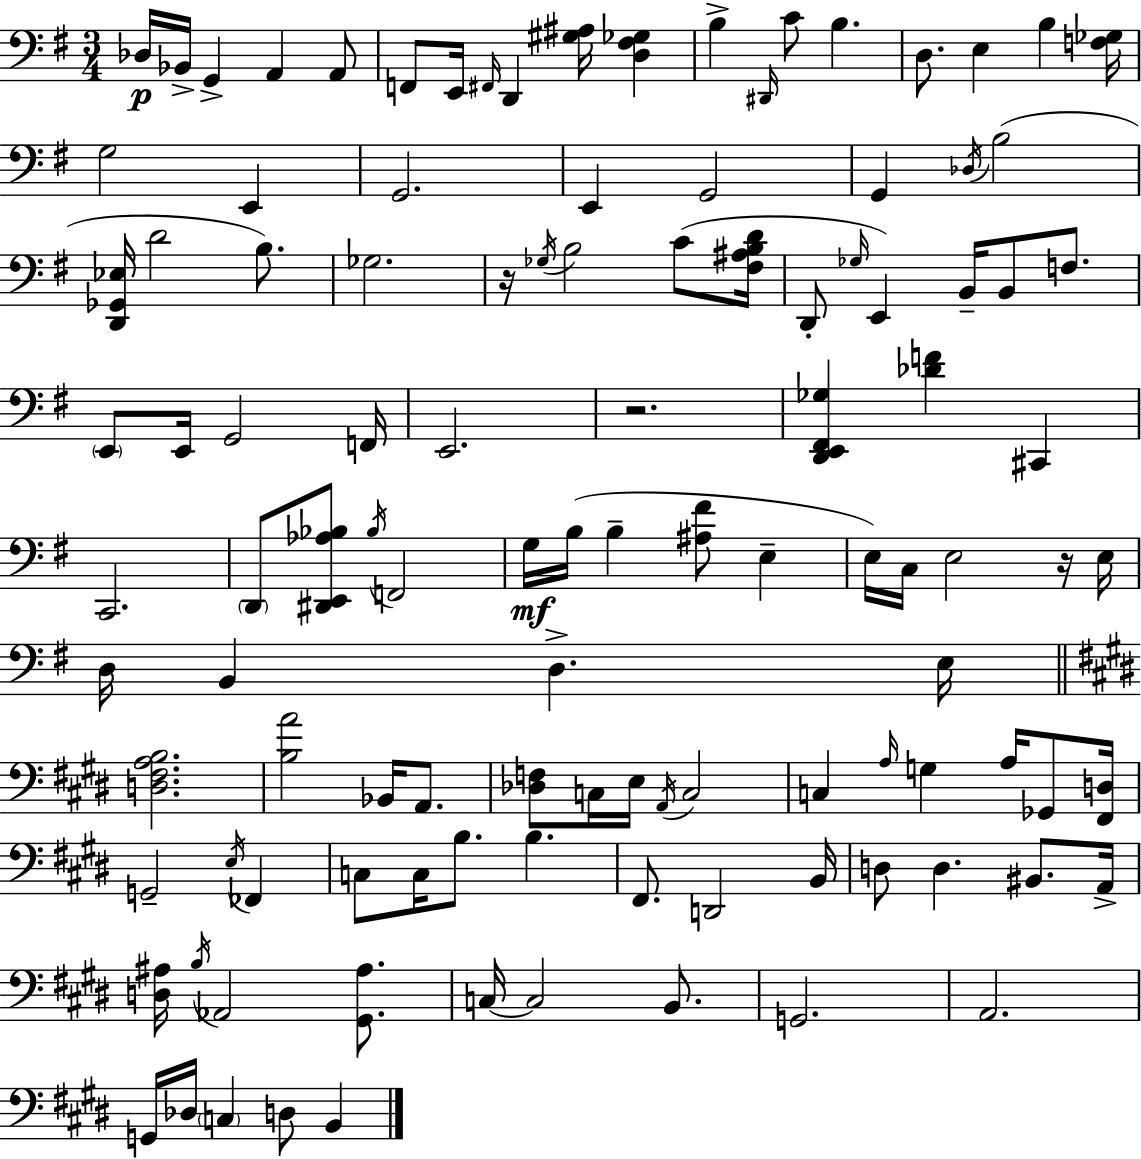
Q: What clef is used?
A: bass